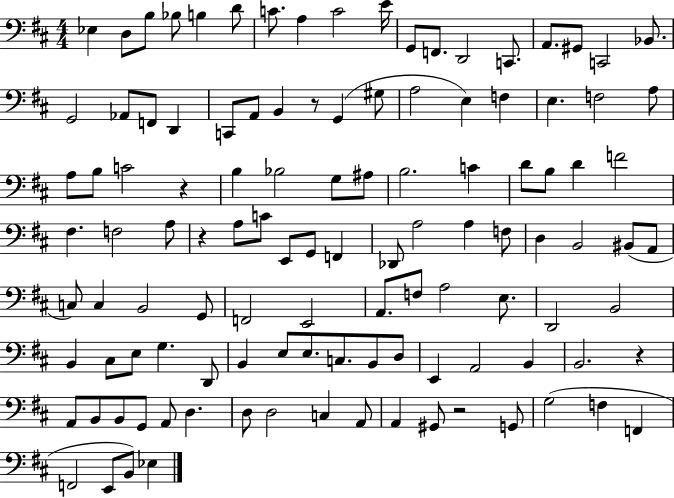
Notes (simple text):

Eb3/q D3/e B3/e Bb3/e B3/q D4/e C4/e. A3/q C4/h E4/s G2/e F2/e. D2/h C2/e. A2/e. G#2/e C2/h Bb2/e. G2/h Ab2/e F2/e D2/q C2/e A2/e B2/q R/e G2/q G#3/e A3/h E3/q F3/q E3/q. F3/h A3/e A3/e B3/e C4/h R/q B3/q Bb3/h G3/e A#3/e B3/h. C4/q D4/e B3/e D4/q F4/h F#3/q. F3/h A3/e R/q A3/e C4/e E2/e G2/e F2/q Db2/e A3/h A3/q F3/e D3/q B2/h B#2/e A2/e C3/e C3/q B2/h G2/e F2/h E2/h A2/e. F3/e A3/h E3/e. D2/h B2/h B2/q C#3/e E3/e G3/q. D2/e B2/q E3/e E3/e. C3/e. B2/e D3/e E2/q A2/h B2/q B2/h. R/q A2/e B2/e B2/e G2/e A2/e D3/q. D3/e D3/h C3/q A2/e A2/q G#2/e R/h G2/e G3/h F3/q F2/q F2/h E2/e B2/e Eb3/q